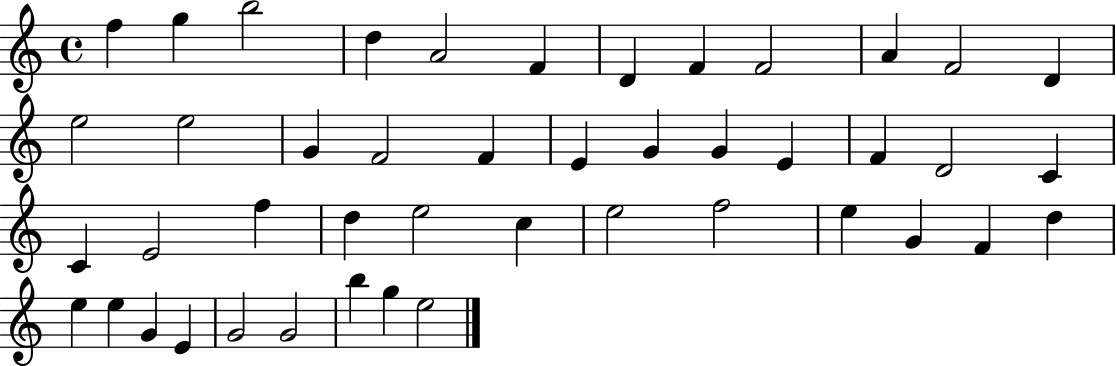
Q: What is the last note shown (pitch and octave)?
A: E5